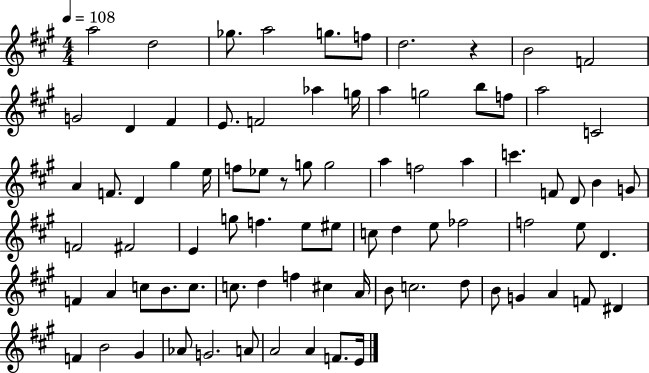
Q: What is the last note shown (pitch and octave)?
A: E4